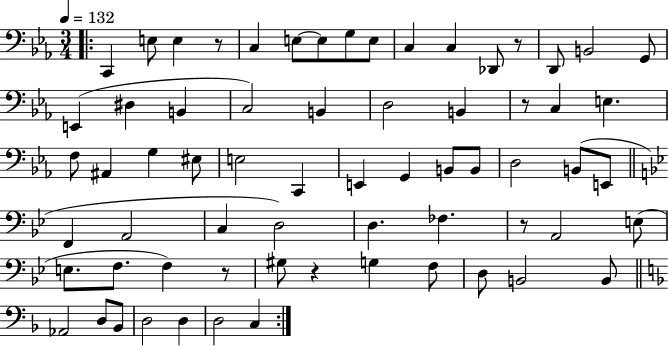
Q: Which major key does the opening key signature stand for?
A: Eb major